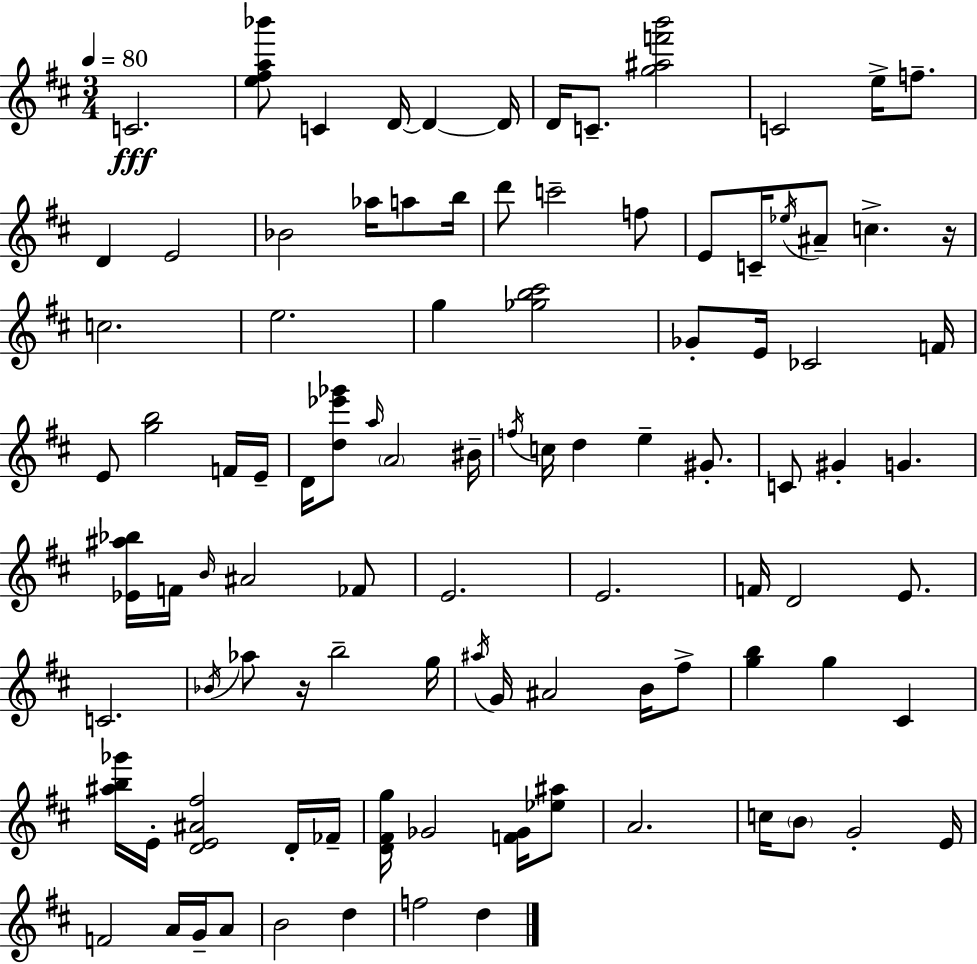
C4/h. [E5,F#5,A5,Bb6]/e C4/q D4/s D4/q D4/s D4/s C4/e. [G5,A#5,F6,B6]/h C4/h E5/s F5/e. D4/q E4/h Bb4/h Ab5/s A5/e B5/s D6/e C6/h F5/e E4/e C4/s {Eb5/s} A#4/e C5/q. R/s C5/h. E5/h. G5/q [Gb5,B5,C#6]/h Gb4/e E4/s Cb4/h F4/s E4/e [G5,B5]/h F4/s E4/s D4/s [D5,Eb6,Gb6]/e {A5/s} A4/h B#4/s {F5/s} C5/s D5/q E5/q G#4/e. C4/e G#4/q G4/q. [Eb4,A#5,Bb5]/s F4/s {B4/s} A#4/h Fb4/e E4/h. E4/h. F4/s D4/h E4/e. C4/h. {Bb4/s} Ab5/e R/s B5/h G5/s {A#5/s} G4/s A#4/h B4/s F#5/e [G5,B5]/q G5/q C#4/q [A#5,B5,Gb6]/s E4/s [D4,E4,A#4,F#5]/h D4/s Fb4/s [D4,F#4,G5]/s Gb4/h [F4,Gb4]/s [Eb5,A#5]/e A4/h. C5/s B4/e G4/h E4/s F4/h A4/s G4/s A4/e B4/h D5/q F5/h D5/q